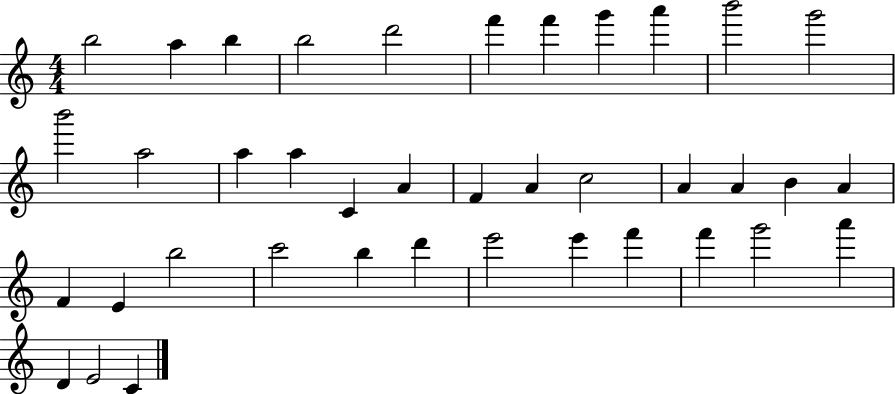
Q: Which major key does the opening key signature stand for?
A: C major